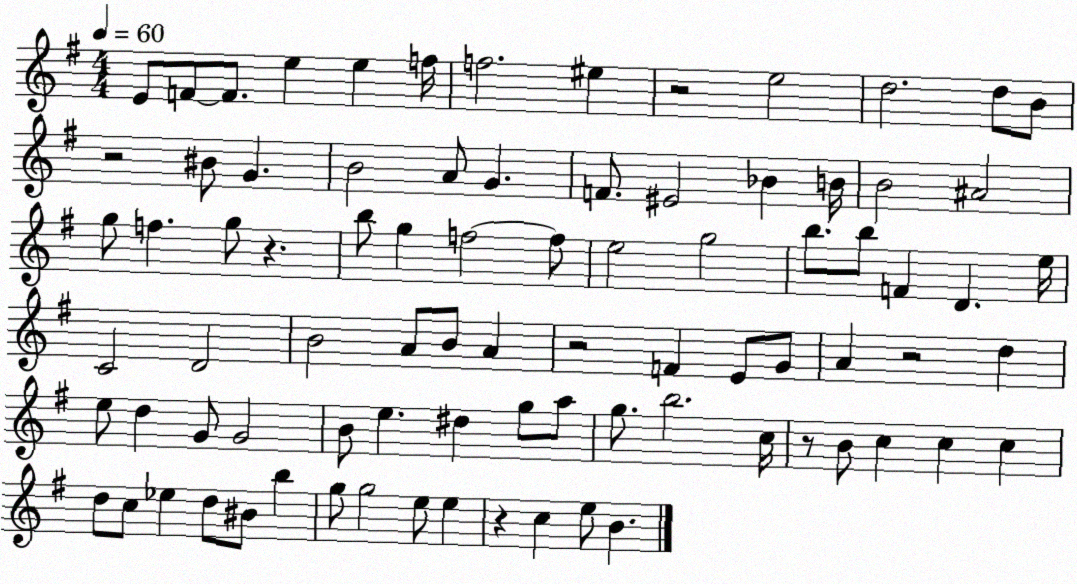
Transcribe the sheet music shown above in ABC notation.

X:1
T:
M:4/4
L:1/8
Q:1/4=60
K:G
E =F- =F3/2 e2 e2 =f/2 | =f6 ^e2 | z4 e4 | d6 d B |
z4 ^B G3 | B4 A G3 | =F3/2 ^E4 _B2 =B/2 | B4 ^A4 |
g =f3 g z3 | b g2 =f4- =f | e4 g4 | b3/2 b =F2 D3 e/2 |
C4 D4 | B4 A B A2 | z4 =F2 E G | A2 z4 d2 |
e d2 G G4 | B e3 ^d2 g a | g3/2 b6 c/2 | z B c2 c2 c2 |
d c _e2 d ^B =b2 | g g4 e e2 | z2 c2 e B3 |]